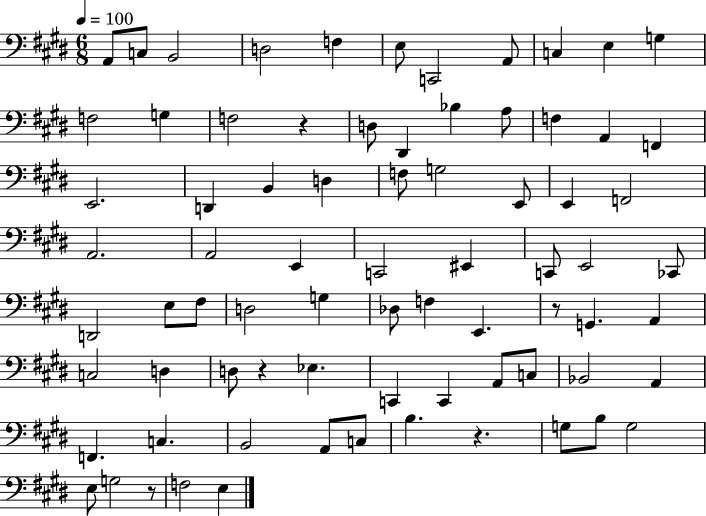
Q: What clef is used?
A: bass